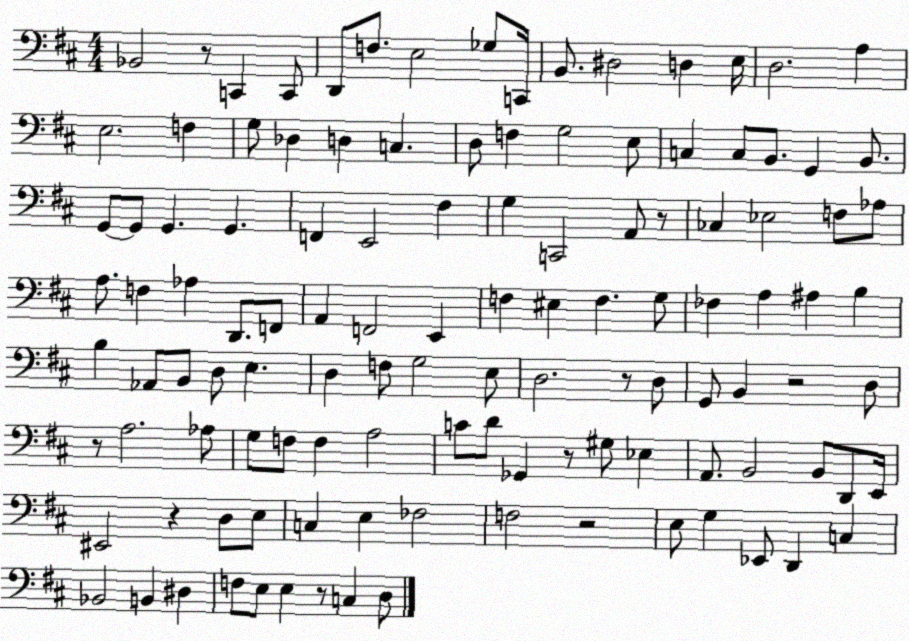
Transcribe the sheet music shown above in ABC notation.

X:1
T:
M:4/4
L:1/8
K:D clef=bass
_B,,4 z =C,,2 =C,, | D,, =F,3/2 E,4 _G, =C,,/2 | B,,3/2 ^D,4 =D,2 E,/2 | D,6 A,2 |
E,6 =F,2 | G, _D,2 =D,2 =C,3 | D, =F,2 G,4 E, | =C,2 =C, B,,3/2 G,,2 B,,3/2 |
G,,- G,, G,,3 G,,3 | =F,,2 E,,4 ^F,2 | G,2 =C,,4 A,, z | _C,2 _E,4 =F, _A, |
A,3/2 =F,2 _A,2 D,,3/2 =F,, | A,,2 =F,,4 E,,2 | =F,2 ^E,2 =F,3 G, | _F,2 A,2 ^A,2 B,2 |
B,2 _A,, B,, D, E,3 | D,2 =F, G,4 E, | D,6 z D, | G,, B,,2 z4 D, |
z A,6 _A, | G, =F, =F,2 A,4 | =C D _G,,2 z ^G, _E,2 | A,,3/2 B,,4 B,, D,, E,,/2 |
^E,,4 z2 D, =E, | =C,2 E,2 _F,4 | =F,4 z4 | E, G,2 _E,, D,,2 =C,2 |
_B,,4 =B,,2 ^D,2 | =F, E, E,2 z =C,2 D, |]